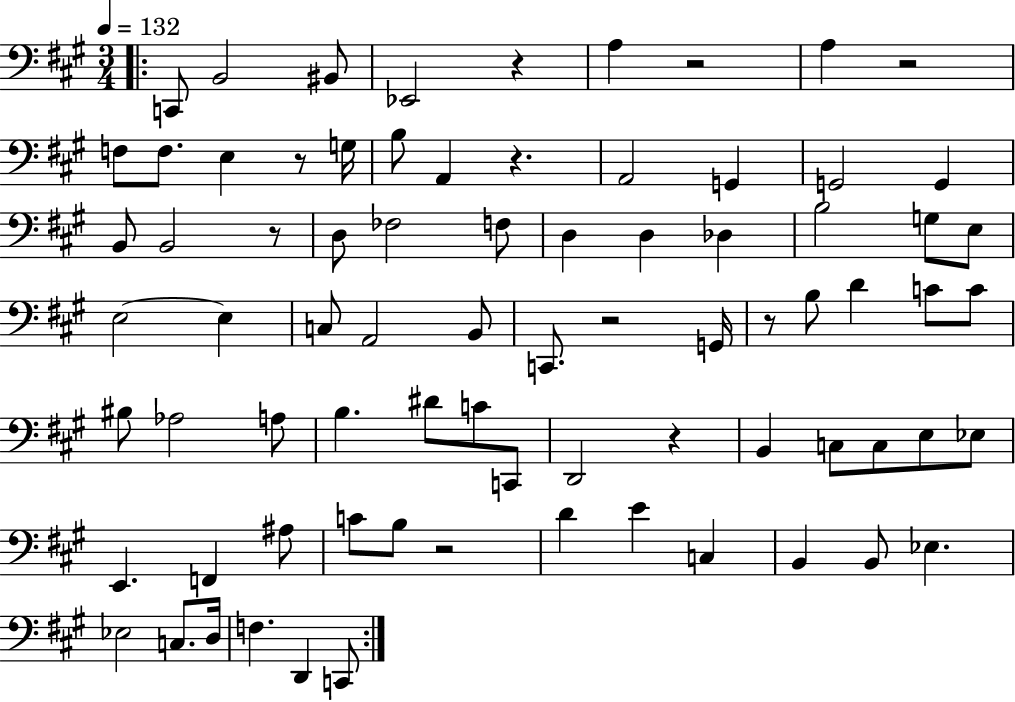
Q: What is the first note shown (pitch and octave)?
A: C2